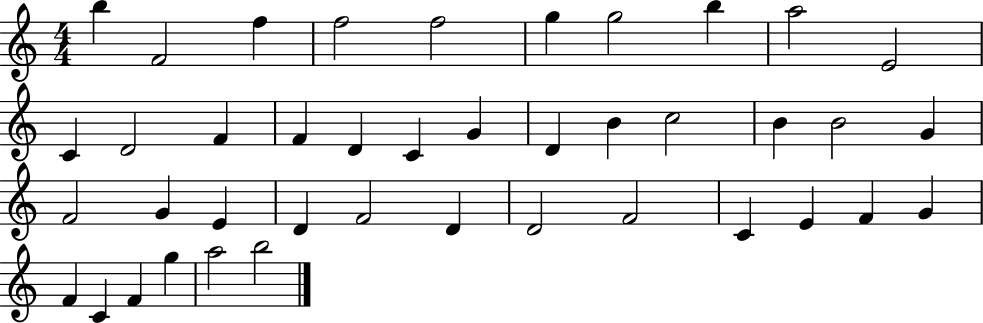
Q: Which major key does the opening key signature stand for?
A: C major